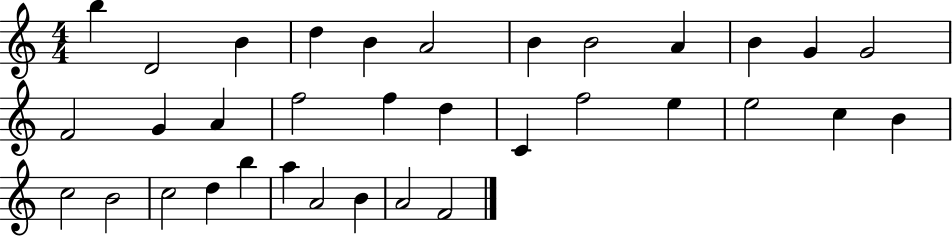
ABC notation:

X:1
T:
M:4/4
L:1/8
K:C
b2 D4 B2 | d2 B2 A4 | B2 B4 A2 | B2 G2 G4 |
F4 G2 A2 | f4 f2 d2 | C2 f4 e2 | e4 c2 B2 |
c4 B4 | c4 d2 b2 | a2 A4 B2 | A4 F4 |]